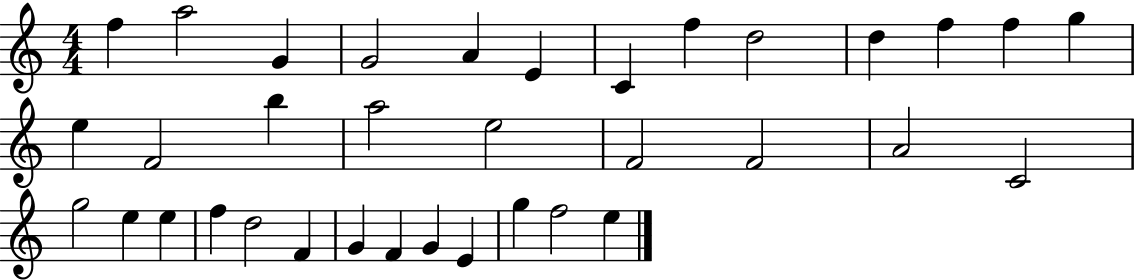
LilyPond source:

{
  \clef treble
  \numericTimeSignature
  \time 4/4
  \key c \major
  f''4 a''2 g'4 | g'2 a'4 e'4 | c'4 f''4 d''2 | d''4 f''4 f''4 g''4 | \break e''4 f'2 b''4 | a''2 e''2 | f'2 f'2 | a'2 c'2 | \break g''2 e''4 e''4 | f''4 d''2 f'4 | g'4 f'4 g'4 e'4 | g''4 f''2 e''4 | \break \bar "|."
}